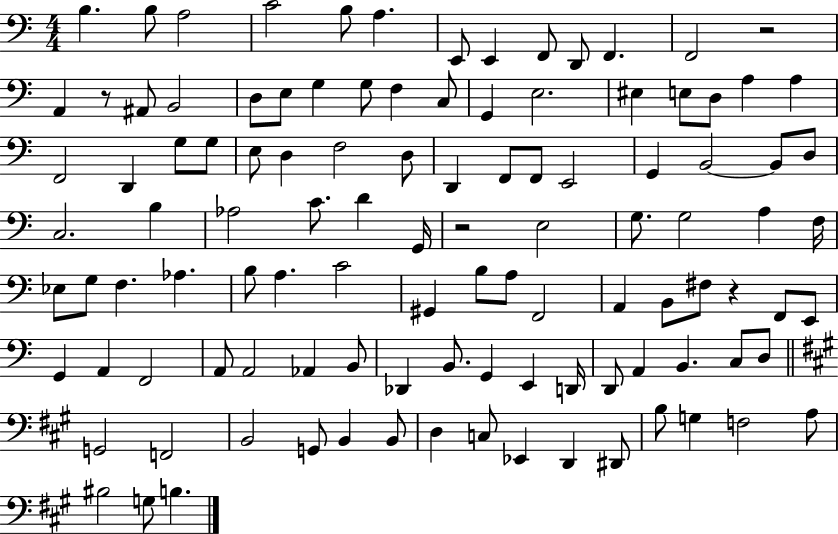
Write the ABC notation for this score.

X:1
T:
M:4/4
L:1/8
K:C clef=bass
B,3 B, A,4 | C4 B, A,3 | E,, E,,2 F,, D,, F,,3 | F,,4 z4 |
A,,2 z ^A,, B,,4 | D, E, G,2 G, F,2 C, | G,,2 E,6 | ^E,2 =E, D, A,2 A,2 |
F,,4 D,,2 G, G, | E, D,2 F,4 D, | D,,2 F,, F,, E,,4 | G,,2 B,,4- B,, D, |
C,6 B,2 | _A,4 C3/2 D2 G,,/2 | z4 E,4 | G,3/2 G,4 A,2 F,/2 |
_E, G, F,3 _A,3 | B, A,3 C4 | ^G,,2 B, A, F,,4 | A,,2 B,, ^F, z2 =F,, E,, |
G,,2 A,,2 F,,4 | A,, A,,4 _A,,2 B,, | _D,,2 B,,3/2 G,,2 E,,2 =D,,/2 | D,, A,,2 B,,3 C, D, ||
K:A clef=bass
=G,,4 =F,,4 | B,,4 =G,, B,,2 B,, | D,2 =C, _E,,2 D,,2 ^D,, | B, =G,2 =F,4 A, |
^B,4 =G, =B,3 |]